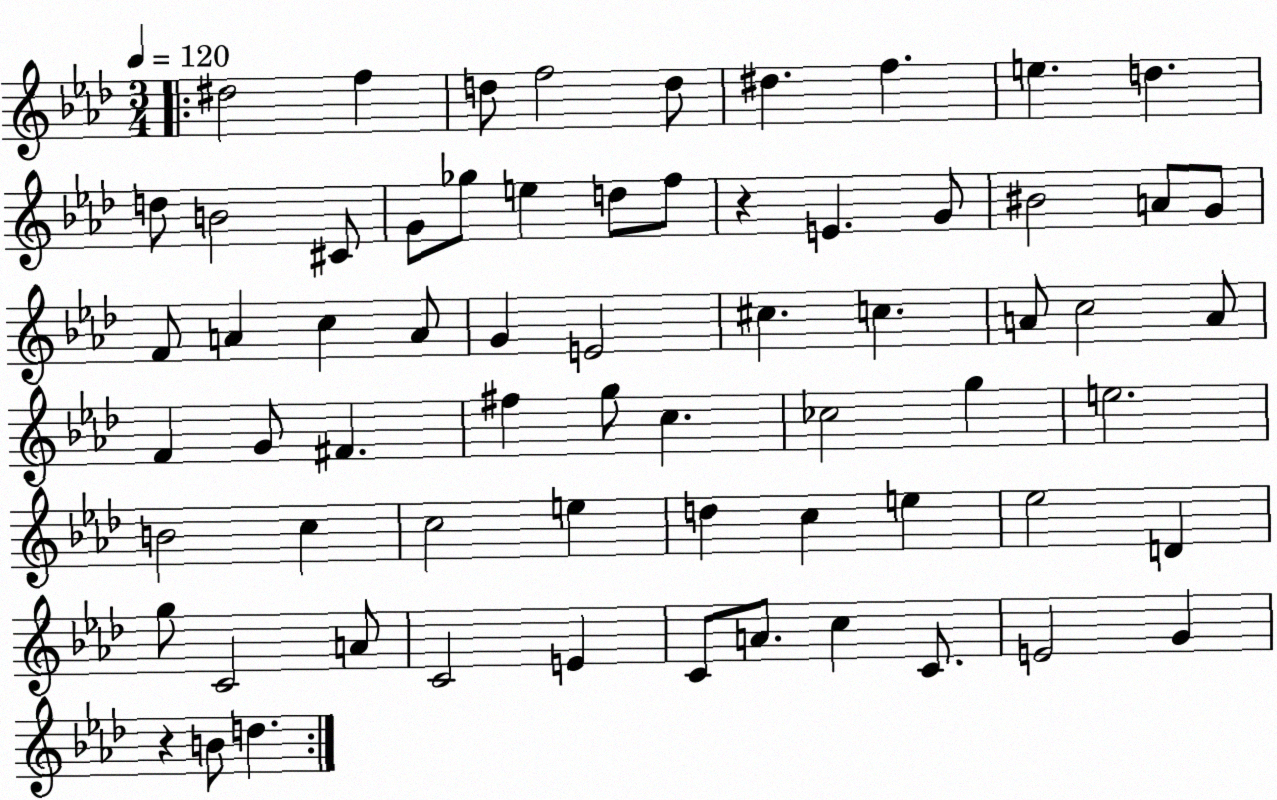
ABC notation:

X:1
T:
M:3/4
L:1/8
Q:1/4=120
K:Ab
|: ^d4 f2 | =d f4 =d | ^d3 f3 | =e3 =d3 |
=d =B4 ^C | G _g =e2 =d f | z2 =E3 G | ^B4 =A G |
F =A2 c2 =A | G2 =E4 | ^c3 =c3 | =A c4 =A |
F2 G ^F3 | ^f2 g c3 | _c4 g2 | =e6 |
=B4 c2 | c4 =e2 | =d2 c2 =e2 | e4 =D2 |
g C4 =A | C4 =E2 | C =A3/2 c2 C3/2 | =E4 G2 |
z2 =B =d3 :|